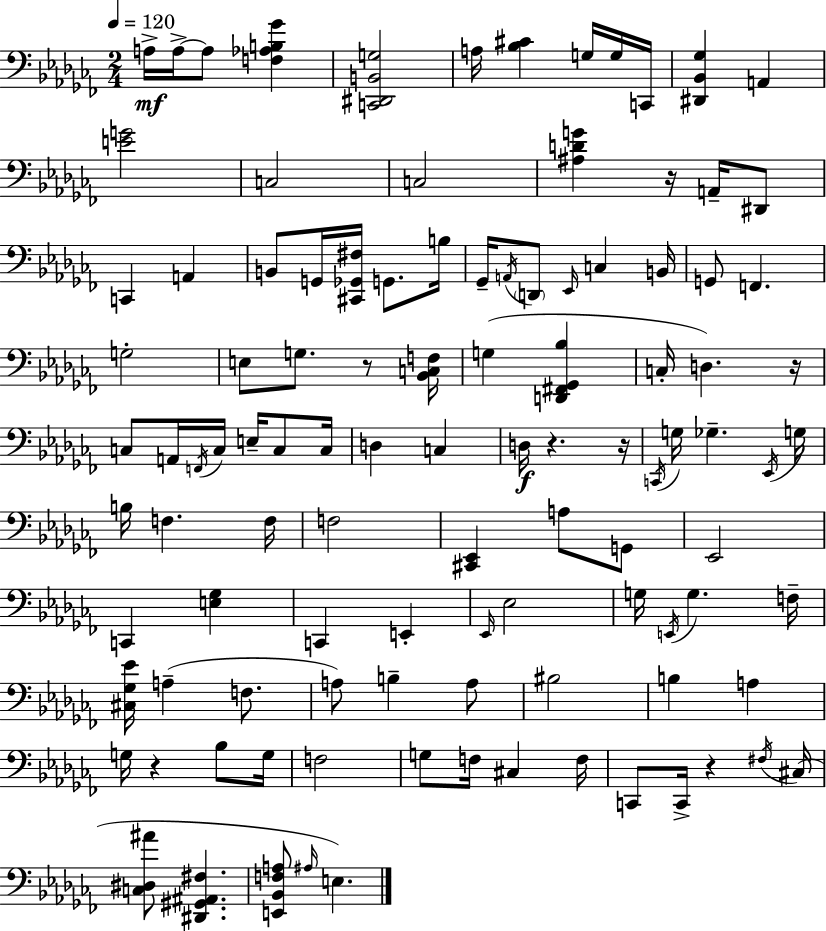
{
  \clef bass
  \numericTimeSignature
  \time 2/4
  \key aes \minor
  \tempo 4 = 120
  a16->\mf a16->~ a8 <f aes b ges'>4 | <c, dis, b, g>2 | a16 <bes cis'>4 g16 g16 c,16 | <dis, bes, ges>4 a,4 | \break <e' g'>2 | c2 | c2 | <ais d' g'>4 r16 a,16-- dis,8 | \break c,4 a,4 | b,8 g,16 <cis, ges, fis>16 g,8. b16 | ges,16-- \acciaccatura { a,16 } \parenthesize d,8 \grace { ees,16 } c4 b,16 | g,8 f,4. | \break g2-. | e8 g8. r8 <bes, c f>16 | g4( <d, fis, ges, bes>4 | c16-. d4.) r16 | \break c8 a,16 \acciaccatura { f,16 } c16 e16-- c8 c16 | d4 c4 | d16\f r4. r16 | \acciaccatura { c,16 } g16 ges4.-- \acciaccatura { ees,16 } g16 | \break b16 f4. f16 | f2 | <cis, ees,>4 a8 g,8 | ees,2 | \break c,4 <e ges>4 | c,4 e,4-. | \grace { ees,16 } ees2 | g16 \acciaccatura { e,16 } g4. f16-- | \break <cis ges ees'>16 a4--( f8. | a8) b4-- a8 | bis2 | b4 a4 | \break g16 r4 bes8 g16 | f2 | g8 f16 cis4 f16 | c,8 c,16-> r4 \acciaccatura { fis16 } cis16( | \break <c dis ais'>8 <dis, gis, ais, fis>4. | <e, bes, f a>8 \grace { ais16 } e4.) | \bar "|."
}